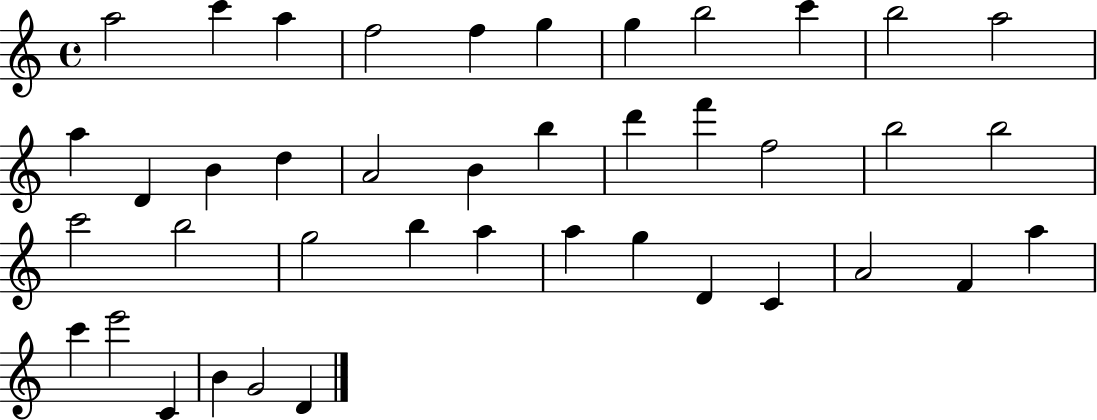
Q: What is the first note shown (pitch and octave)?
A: A5